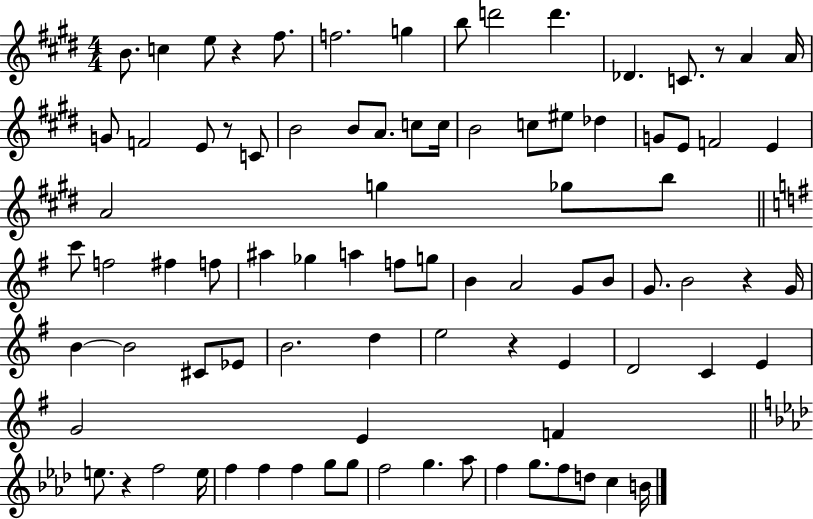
{
  \clef treble
  \numericTimeSignature
  \time 4/4
  \key e \major
  b'8. c''4 e''8 r4 fis''8. | f''2. g''4 | b''8 d'''2 d'''4. | des'4. c'8. r8 a'4 a'16 | \break g'8 f'2 e'8 r8 c'8 | b'2 b'8 a'8. c''8 c''16 | b'2 c''8 eis''8 des''4 | g'8 e'8 f'2 e'4 | \break a'2 g''4 ges''8 b''8 | \bar "||" \break \key g \major c'''8 f''2 fis''4 f''8 | ais''4 ges''4 a''4 f''8 g''8 | b'4 a'2 g'8 b'8 | g'8. b'2 r4 g'16 | \break b'4~ b'2 cis'8 ees'8 | b'2. d''4 | e''2 r4 e'4 | d'2 c'4 e'4 | \break g'2 e'4 f'4 | \bar "||" \break \key f \minor e''8. r4 f''2 e''16 | f''4 f''4 f''4 g''8 g''8 | f''2 g''4. aes''8 | f''4 g''8. f''8 d''8 c''4 b'16 | \break \bar "|."
}